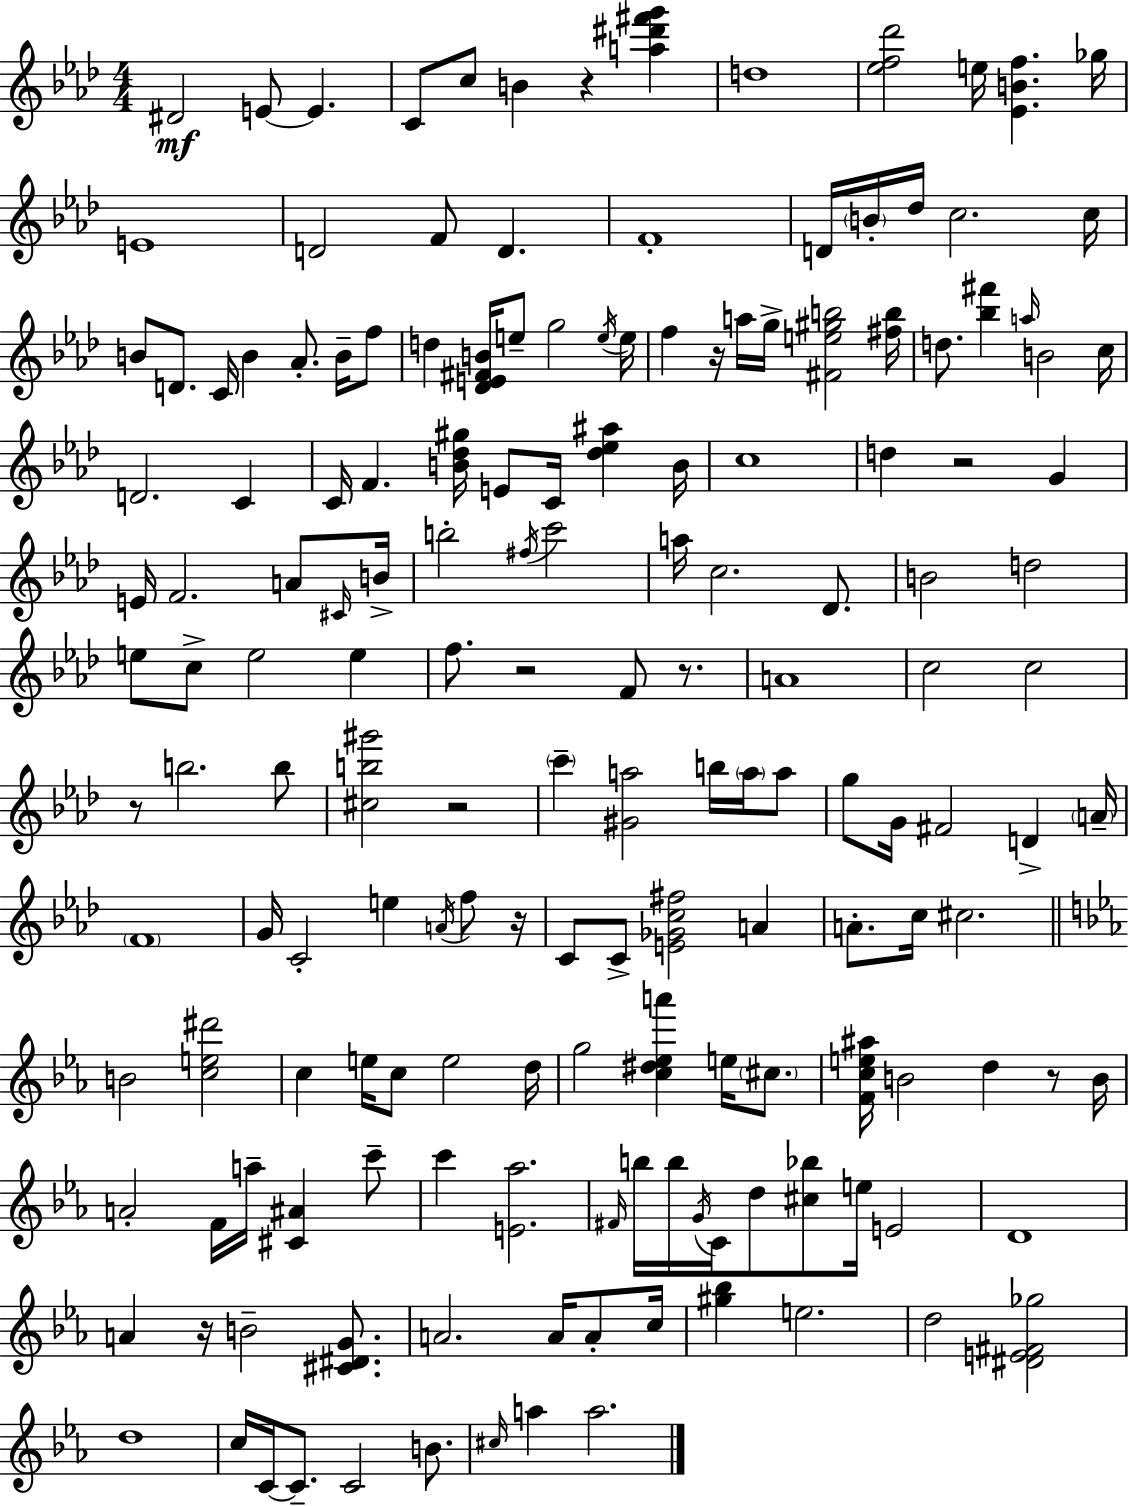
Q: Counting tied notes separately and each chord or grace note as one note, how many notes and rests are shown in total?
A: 167